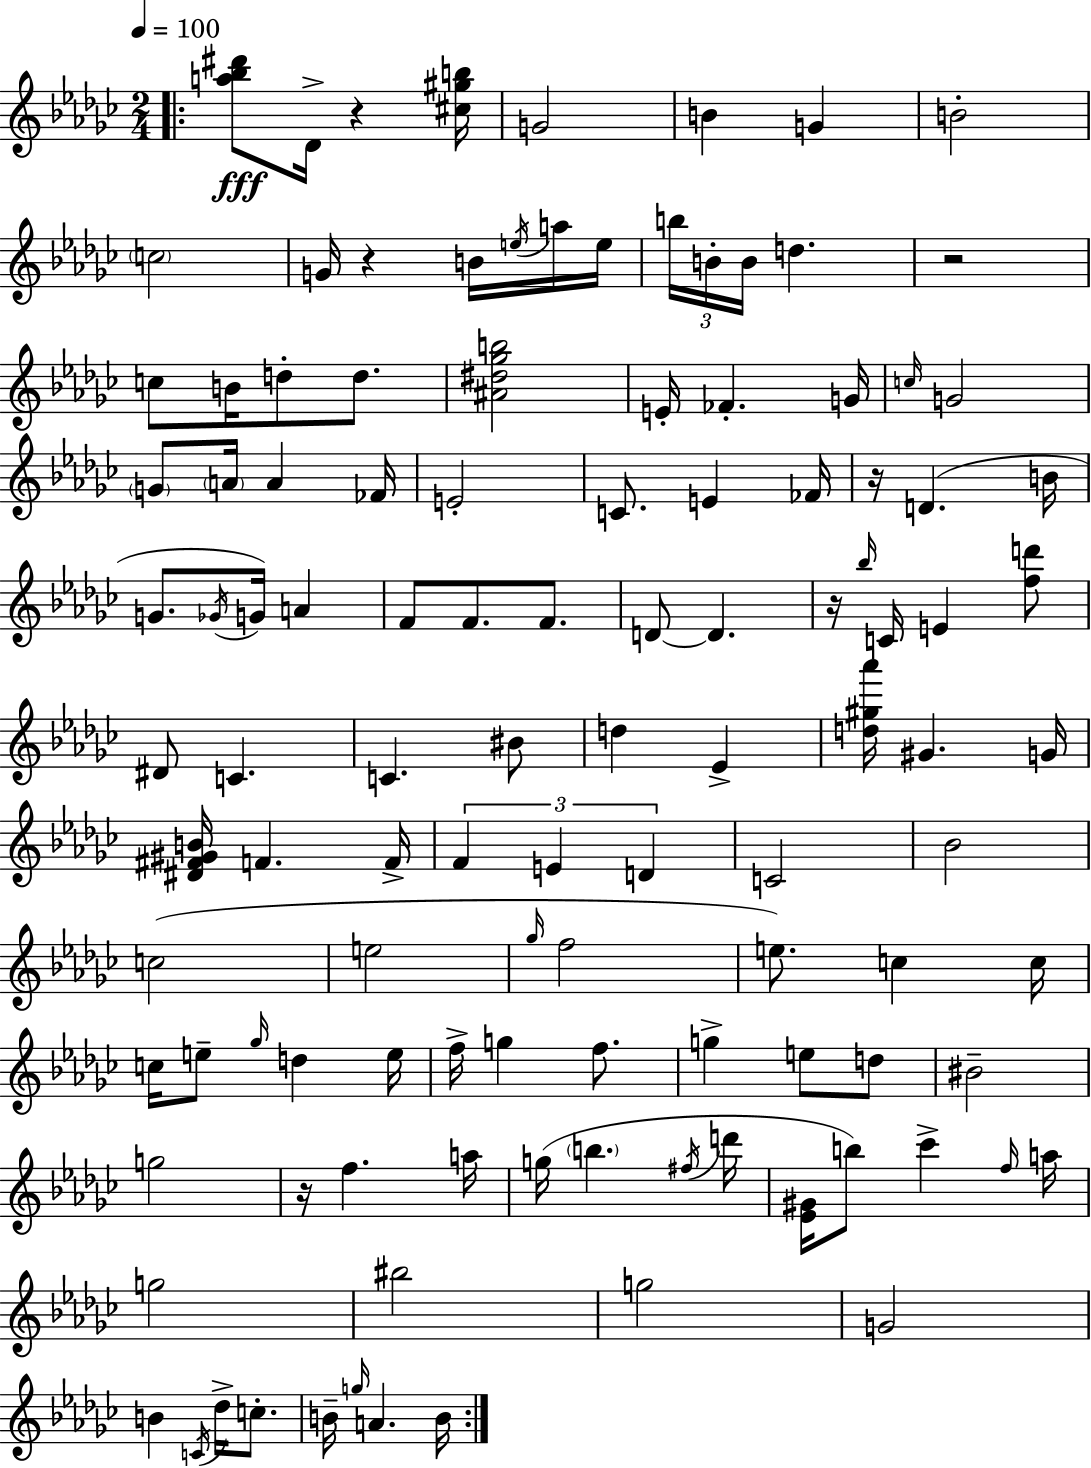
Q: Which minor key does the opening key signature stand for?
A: Eb minor